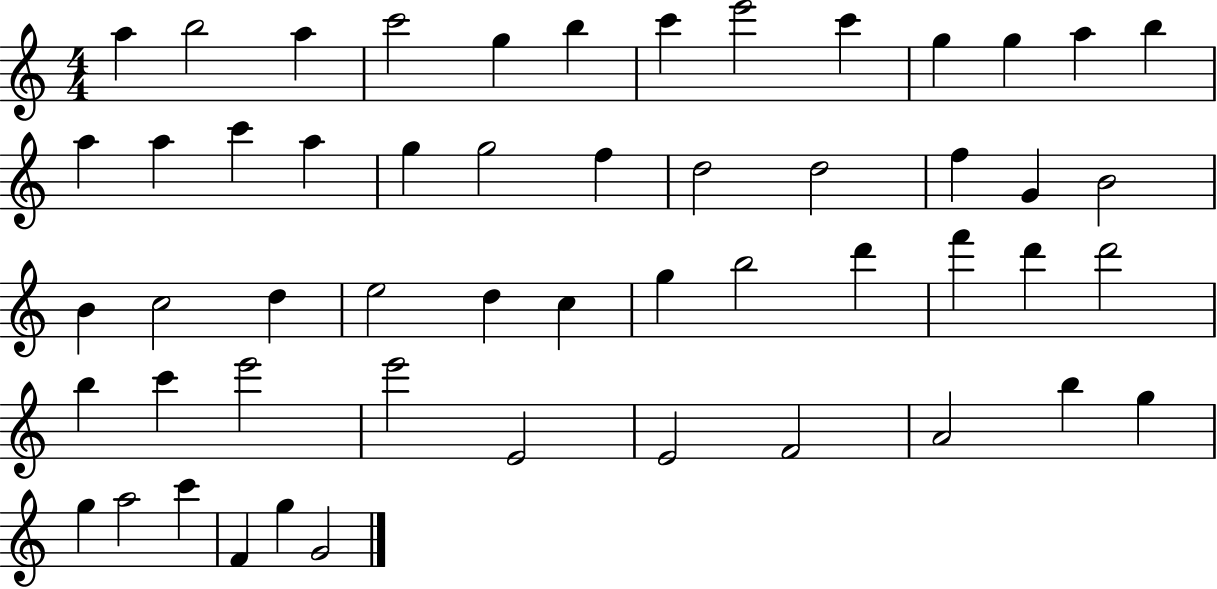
A5/q B5/h A5/q C6/h G5/q B5/q C6/q E6/h C6/q G5/q G5/q A5/q B5/q A5/q A5/q C6/q A5/q G5/q G5/h F5/q D5/h D5/h F5/q G4/q B4/h B4/q C5/h D5/q E5/h D5/q C5/q G5/q B5/h D6/q F6/q D6/q D6/h B5/q C6/q E6/h E6/h E4/h E4/h F4/h A4/h B5/q G5/q G5/q A5/h C6/q F4/q G5/q G4/h